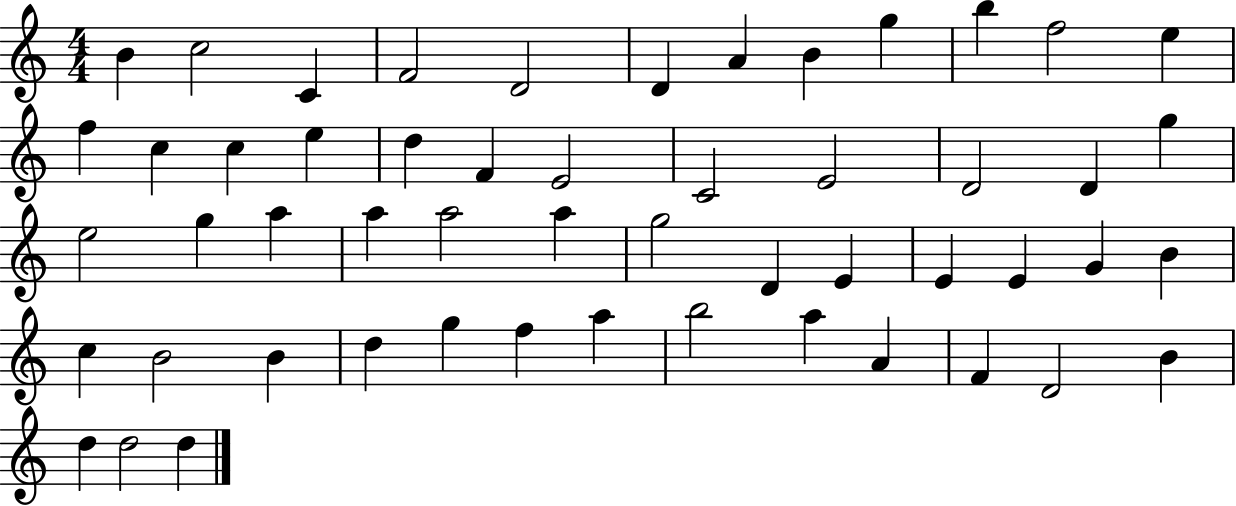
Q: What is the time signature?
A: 4/4